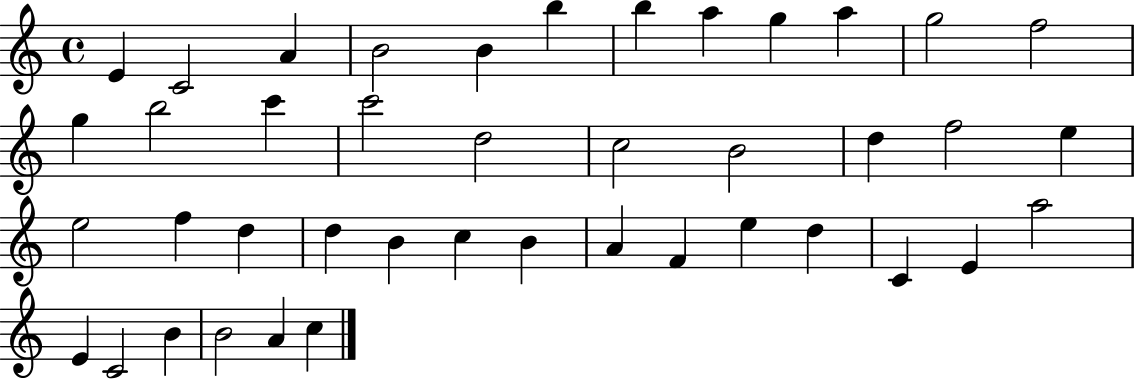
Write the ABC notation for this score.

X:1
T:
M:C
L:1/8
K:C
E2 C4 A2 | B4 B2 b2 | b2 a2 g2 a2 | g4 f4 |
g2 b4 c'2 | c'4 d4 | c4 B4 | d2 f4 e2 |
e4 f2 d2 | d2 B2 c2 B2 | A2 F2 e2 d2 | C2 E2 a4 |
E2 C4 B2 | B4 A2 c2 |]